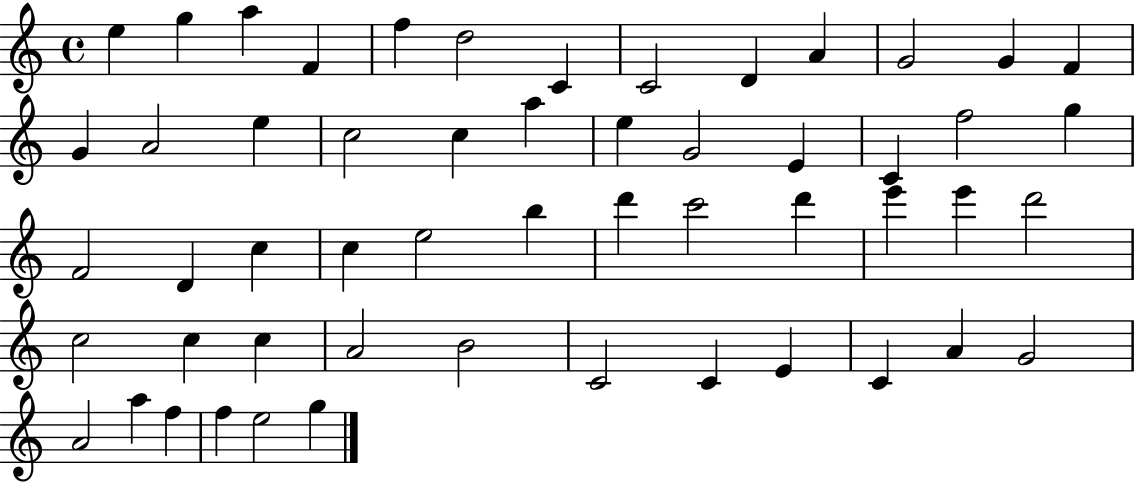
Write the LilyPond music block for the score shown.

{
  \clef treble
  \time 4/4
  \defaultTimeSignature
  \key c \major
  e''4 g''4 a''4 f'4 | f''4 d''2 c'4 | c'2 d'4 a'4 | g'2 g'4 f'4 | \break g'4 a'2 e''4 | c''2 c''4 a''4 | e''4 g'2 e'4 | c'4 f''2 g''4 | \break f'2 d'4 c''4 | c''4 e''2 b''4 | d'''4 c'''2 d'''4 | e'''4 e'''4 d'''2 | \break c''2 c''4 c''4 | a'2 b'2 | c'2 c'4 e'4 | c'4 a'4 g'2 | \break a'2 a''4 f''4 | f''4 e''2 g''4 | \bar "|."
}